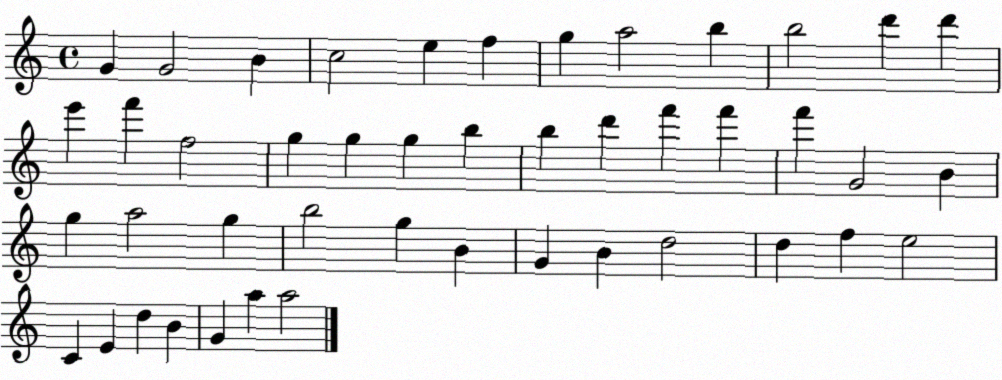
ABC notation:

X:1
T:
M:C
L:1/8
K:C
G2 G4 B2 | c4 e2 f2 | g2 a4 b2 | b4 d'2 d'2 |
e'2 f'2 f4 | g2 g2 g2 b2 | b2 d'2 f'2 f'2 | f'2 G4 B2 |
g2 a4 g2 | b4 g2 B2 | G2 B2 d4 | d2 f2 e4 |
C2 E2 d2 B2 | G2 a2 a4 |]